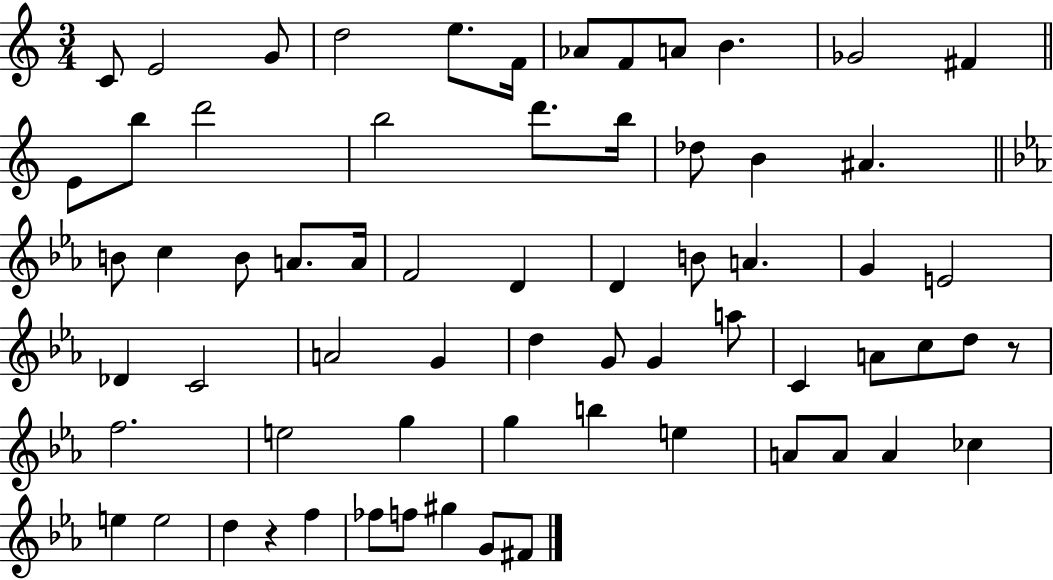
X:1
T:
M:3/4
L:1/8
K:C
C E4 G | d4 e3/2 F/2 | _A F =A B3 | _G4 ^F2 ||
K:Am
E b d'4 | b4 d'3/2 b/2 | _d B2 ^A3 ||
K:Eb
=B c2 =B =A3/2 =A/2 | F4 D2 | D2 =B =A3 | G2 =E4 |
_D2 C4 | =A4 G2 | d2 G G2 =a | C2 =A c d z |
f6 | =e4 g2 | g2 =b2 =e2 | =A =A =A2 _c2 |
=e2 =e4 | d2 z2 f2 | _f =f ^g2 =G ^F |]